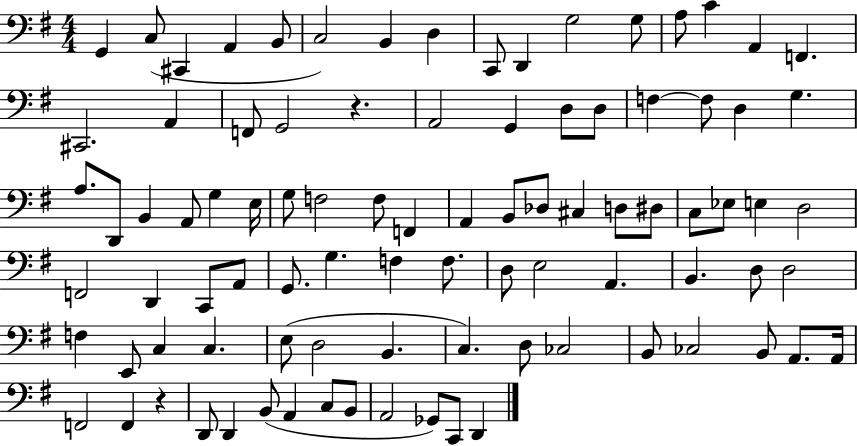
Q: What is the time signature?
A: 4/4